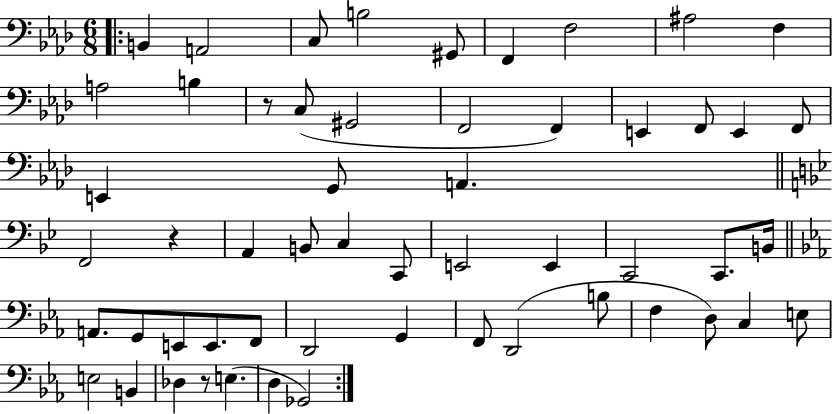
{
  \clef bass
  \numericTimeSignature
  \time 6/8
  \key aes \major
  \repeat volta 2 { \bar ".|:" b,4 a,2 | c8 b2 gis,8 | f,4 f2 | ais2 f4 | \break a2 b4 | r8 c8( gis,2 | f,2 f,4) | e,4 f,8 e,4 f,8 | \break e,4 g,8 a,4. | \bar "||" \break \key g \minor f,2 r4 | a,4 b,8 c4 c,8 | e,2 e,4 | c,2 c,8. b,16 | \break \bar "||" \break \key c \minor a,8. g,8 e,8 e,8. f,8 | d,2 g,4 | f,8 d,2( b8 | f4 d8) c4 e8 | \break e2 b,4 | des4 r8 e4.( | d4 ges,2) | }
}